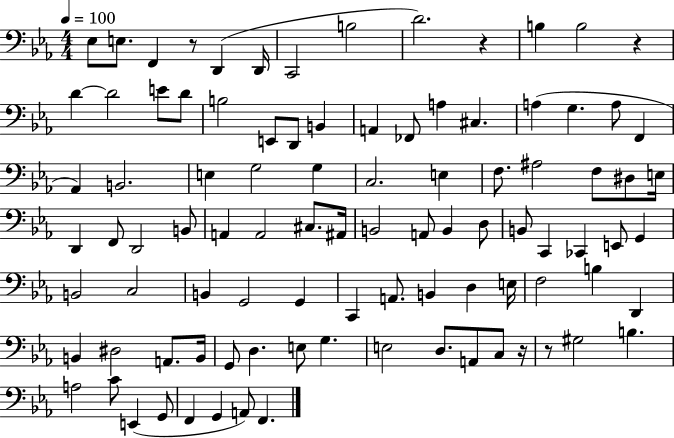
Eb3/e E3/e. F2/q R/e D2/q D2/s C2/h B3/h D4/h. R/q B3/q B3/h R/q D4/q D4/h E4/e D4/e B3/h E2/e D2/e B2/q A2/q Fb2/e A3/q C#3/q. A3/q G3/q. A3/e F2/q Ab2/q B2/h. E3/q G3/h G3/q C3/h. E3/q F3/e. A#3/h F3/e D#3/e E3/s D2/q F2/e D2/h B2/e A2/q A2/h C#3/e. A#2/s B2/h A2/e B2/q D3/e B2/e C2/q Cb2/q E2/e G2/q B2/h C3/h B2/q G2/h G2/q C2/q A2/e. B2/q D3/q E3/s F3/h B3/q D2/q B2/q D#3/h A2/e. B2/s G2/e D3/q. E3/e G3/q. E3/h D3/e. A2/e C3/e R/s R/e G#3/h B3/q. A3/h C4/e E2/q G2/e F2/q G2/q A2/e F2/q.